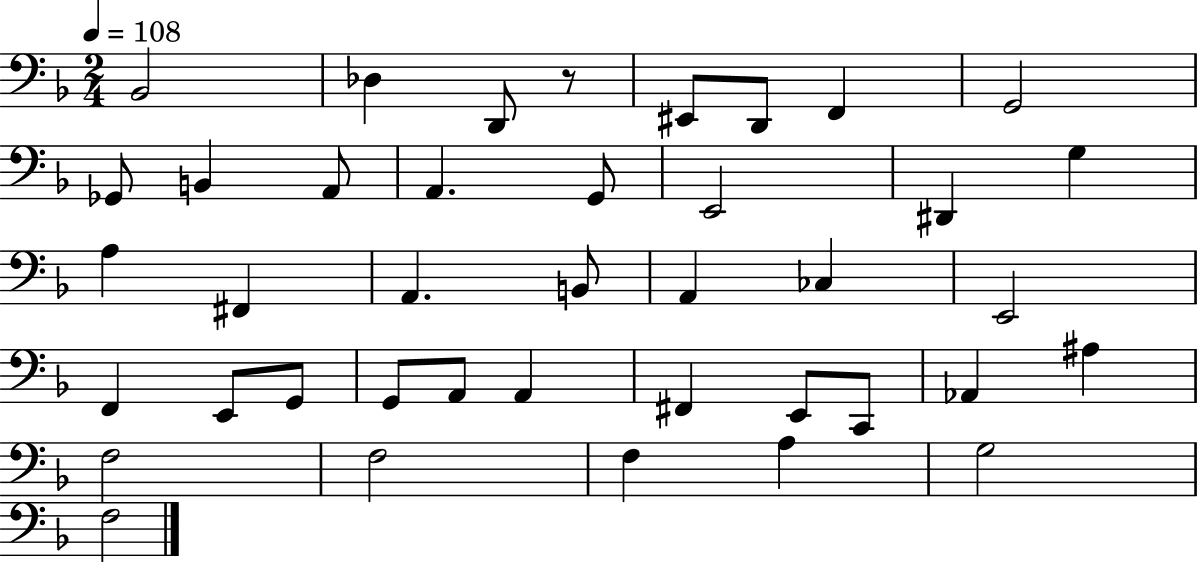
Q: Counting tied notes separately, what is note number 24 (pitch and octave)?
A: E2